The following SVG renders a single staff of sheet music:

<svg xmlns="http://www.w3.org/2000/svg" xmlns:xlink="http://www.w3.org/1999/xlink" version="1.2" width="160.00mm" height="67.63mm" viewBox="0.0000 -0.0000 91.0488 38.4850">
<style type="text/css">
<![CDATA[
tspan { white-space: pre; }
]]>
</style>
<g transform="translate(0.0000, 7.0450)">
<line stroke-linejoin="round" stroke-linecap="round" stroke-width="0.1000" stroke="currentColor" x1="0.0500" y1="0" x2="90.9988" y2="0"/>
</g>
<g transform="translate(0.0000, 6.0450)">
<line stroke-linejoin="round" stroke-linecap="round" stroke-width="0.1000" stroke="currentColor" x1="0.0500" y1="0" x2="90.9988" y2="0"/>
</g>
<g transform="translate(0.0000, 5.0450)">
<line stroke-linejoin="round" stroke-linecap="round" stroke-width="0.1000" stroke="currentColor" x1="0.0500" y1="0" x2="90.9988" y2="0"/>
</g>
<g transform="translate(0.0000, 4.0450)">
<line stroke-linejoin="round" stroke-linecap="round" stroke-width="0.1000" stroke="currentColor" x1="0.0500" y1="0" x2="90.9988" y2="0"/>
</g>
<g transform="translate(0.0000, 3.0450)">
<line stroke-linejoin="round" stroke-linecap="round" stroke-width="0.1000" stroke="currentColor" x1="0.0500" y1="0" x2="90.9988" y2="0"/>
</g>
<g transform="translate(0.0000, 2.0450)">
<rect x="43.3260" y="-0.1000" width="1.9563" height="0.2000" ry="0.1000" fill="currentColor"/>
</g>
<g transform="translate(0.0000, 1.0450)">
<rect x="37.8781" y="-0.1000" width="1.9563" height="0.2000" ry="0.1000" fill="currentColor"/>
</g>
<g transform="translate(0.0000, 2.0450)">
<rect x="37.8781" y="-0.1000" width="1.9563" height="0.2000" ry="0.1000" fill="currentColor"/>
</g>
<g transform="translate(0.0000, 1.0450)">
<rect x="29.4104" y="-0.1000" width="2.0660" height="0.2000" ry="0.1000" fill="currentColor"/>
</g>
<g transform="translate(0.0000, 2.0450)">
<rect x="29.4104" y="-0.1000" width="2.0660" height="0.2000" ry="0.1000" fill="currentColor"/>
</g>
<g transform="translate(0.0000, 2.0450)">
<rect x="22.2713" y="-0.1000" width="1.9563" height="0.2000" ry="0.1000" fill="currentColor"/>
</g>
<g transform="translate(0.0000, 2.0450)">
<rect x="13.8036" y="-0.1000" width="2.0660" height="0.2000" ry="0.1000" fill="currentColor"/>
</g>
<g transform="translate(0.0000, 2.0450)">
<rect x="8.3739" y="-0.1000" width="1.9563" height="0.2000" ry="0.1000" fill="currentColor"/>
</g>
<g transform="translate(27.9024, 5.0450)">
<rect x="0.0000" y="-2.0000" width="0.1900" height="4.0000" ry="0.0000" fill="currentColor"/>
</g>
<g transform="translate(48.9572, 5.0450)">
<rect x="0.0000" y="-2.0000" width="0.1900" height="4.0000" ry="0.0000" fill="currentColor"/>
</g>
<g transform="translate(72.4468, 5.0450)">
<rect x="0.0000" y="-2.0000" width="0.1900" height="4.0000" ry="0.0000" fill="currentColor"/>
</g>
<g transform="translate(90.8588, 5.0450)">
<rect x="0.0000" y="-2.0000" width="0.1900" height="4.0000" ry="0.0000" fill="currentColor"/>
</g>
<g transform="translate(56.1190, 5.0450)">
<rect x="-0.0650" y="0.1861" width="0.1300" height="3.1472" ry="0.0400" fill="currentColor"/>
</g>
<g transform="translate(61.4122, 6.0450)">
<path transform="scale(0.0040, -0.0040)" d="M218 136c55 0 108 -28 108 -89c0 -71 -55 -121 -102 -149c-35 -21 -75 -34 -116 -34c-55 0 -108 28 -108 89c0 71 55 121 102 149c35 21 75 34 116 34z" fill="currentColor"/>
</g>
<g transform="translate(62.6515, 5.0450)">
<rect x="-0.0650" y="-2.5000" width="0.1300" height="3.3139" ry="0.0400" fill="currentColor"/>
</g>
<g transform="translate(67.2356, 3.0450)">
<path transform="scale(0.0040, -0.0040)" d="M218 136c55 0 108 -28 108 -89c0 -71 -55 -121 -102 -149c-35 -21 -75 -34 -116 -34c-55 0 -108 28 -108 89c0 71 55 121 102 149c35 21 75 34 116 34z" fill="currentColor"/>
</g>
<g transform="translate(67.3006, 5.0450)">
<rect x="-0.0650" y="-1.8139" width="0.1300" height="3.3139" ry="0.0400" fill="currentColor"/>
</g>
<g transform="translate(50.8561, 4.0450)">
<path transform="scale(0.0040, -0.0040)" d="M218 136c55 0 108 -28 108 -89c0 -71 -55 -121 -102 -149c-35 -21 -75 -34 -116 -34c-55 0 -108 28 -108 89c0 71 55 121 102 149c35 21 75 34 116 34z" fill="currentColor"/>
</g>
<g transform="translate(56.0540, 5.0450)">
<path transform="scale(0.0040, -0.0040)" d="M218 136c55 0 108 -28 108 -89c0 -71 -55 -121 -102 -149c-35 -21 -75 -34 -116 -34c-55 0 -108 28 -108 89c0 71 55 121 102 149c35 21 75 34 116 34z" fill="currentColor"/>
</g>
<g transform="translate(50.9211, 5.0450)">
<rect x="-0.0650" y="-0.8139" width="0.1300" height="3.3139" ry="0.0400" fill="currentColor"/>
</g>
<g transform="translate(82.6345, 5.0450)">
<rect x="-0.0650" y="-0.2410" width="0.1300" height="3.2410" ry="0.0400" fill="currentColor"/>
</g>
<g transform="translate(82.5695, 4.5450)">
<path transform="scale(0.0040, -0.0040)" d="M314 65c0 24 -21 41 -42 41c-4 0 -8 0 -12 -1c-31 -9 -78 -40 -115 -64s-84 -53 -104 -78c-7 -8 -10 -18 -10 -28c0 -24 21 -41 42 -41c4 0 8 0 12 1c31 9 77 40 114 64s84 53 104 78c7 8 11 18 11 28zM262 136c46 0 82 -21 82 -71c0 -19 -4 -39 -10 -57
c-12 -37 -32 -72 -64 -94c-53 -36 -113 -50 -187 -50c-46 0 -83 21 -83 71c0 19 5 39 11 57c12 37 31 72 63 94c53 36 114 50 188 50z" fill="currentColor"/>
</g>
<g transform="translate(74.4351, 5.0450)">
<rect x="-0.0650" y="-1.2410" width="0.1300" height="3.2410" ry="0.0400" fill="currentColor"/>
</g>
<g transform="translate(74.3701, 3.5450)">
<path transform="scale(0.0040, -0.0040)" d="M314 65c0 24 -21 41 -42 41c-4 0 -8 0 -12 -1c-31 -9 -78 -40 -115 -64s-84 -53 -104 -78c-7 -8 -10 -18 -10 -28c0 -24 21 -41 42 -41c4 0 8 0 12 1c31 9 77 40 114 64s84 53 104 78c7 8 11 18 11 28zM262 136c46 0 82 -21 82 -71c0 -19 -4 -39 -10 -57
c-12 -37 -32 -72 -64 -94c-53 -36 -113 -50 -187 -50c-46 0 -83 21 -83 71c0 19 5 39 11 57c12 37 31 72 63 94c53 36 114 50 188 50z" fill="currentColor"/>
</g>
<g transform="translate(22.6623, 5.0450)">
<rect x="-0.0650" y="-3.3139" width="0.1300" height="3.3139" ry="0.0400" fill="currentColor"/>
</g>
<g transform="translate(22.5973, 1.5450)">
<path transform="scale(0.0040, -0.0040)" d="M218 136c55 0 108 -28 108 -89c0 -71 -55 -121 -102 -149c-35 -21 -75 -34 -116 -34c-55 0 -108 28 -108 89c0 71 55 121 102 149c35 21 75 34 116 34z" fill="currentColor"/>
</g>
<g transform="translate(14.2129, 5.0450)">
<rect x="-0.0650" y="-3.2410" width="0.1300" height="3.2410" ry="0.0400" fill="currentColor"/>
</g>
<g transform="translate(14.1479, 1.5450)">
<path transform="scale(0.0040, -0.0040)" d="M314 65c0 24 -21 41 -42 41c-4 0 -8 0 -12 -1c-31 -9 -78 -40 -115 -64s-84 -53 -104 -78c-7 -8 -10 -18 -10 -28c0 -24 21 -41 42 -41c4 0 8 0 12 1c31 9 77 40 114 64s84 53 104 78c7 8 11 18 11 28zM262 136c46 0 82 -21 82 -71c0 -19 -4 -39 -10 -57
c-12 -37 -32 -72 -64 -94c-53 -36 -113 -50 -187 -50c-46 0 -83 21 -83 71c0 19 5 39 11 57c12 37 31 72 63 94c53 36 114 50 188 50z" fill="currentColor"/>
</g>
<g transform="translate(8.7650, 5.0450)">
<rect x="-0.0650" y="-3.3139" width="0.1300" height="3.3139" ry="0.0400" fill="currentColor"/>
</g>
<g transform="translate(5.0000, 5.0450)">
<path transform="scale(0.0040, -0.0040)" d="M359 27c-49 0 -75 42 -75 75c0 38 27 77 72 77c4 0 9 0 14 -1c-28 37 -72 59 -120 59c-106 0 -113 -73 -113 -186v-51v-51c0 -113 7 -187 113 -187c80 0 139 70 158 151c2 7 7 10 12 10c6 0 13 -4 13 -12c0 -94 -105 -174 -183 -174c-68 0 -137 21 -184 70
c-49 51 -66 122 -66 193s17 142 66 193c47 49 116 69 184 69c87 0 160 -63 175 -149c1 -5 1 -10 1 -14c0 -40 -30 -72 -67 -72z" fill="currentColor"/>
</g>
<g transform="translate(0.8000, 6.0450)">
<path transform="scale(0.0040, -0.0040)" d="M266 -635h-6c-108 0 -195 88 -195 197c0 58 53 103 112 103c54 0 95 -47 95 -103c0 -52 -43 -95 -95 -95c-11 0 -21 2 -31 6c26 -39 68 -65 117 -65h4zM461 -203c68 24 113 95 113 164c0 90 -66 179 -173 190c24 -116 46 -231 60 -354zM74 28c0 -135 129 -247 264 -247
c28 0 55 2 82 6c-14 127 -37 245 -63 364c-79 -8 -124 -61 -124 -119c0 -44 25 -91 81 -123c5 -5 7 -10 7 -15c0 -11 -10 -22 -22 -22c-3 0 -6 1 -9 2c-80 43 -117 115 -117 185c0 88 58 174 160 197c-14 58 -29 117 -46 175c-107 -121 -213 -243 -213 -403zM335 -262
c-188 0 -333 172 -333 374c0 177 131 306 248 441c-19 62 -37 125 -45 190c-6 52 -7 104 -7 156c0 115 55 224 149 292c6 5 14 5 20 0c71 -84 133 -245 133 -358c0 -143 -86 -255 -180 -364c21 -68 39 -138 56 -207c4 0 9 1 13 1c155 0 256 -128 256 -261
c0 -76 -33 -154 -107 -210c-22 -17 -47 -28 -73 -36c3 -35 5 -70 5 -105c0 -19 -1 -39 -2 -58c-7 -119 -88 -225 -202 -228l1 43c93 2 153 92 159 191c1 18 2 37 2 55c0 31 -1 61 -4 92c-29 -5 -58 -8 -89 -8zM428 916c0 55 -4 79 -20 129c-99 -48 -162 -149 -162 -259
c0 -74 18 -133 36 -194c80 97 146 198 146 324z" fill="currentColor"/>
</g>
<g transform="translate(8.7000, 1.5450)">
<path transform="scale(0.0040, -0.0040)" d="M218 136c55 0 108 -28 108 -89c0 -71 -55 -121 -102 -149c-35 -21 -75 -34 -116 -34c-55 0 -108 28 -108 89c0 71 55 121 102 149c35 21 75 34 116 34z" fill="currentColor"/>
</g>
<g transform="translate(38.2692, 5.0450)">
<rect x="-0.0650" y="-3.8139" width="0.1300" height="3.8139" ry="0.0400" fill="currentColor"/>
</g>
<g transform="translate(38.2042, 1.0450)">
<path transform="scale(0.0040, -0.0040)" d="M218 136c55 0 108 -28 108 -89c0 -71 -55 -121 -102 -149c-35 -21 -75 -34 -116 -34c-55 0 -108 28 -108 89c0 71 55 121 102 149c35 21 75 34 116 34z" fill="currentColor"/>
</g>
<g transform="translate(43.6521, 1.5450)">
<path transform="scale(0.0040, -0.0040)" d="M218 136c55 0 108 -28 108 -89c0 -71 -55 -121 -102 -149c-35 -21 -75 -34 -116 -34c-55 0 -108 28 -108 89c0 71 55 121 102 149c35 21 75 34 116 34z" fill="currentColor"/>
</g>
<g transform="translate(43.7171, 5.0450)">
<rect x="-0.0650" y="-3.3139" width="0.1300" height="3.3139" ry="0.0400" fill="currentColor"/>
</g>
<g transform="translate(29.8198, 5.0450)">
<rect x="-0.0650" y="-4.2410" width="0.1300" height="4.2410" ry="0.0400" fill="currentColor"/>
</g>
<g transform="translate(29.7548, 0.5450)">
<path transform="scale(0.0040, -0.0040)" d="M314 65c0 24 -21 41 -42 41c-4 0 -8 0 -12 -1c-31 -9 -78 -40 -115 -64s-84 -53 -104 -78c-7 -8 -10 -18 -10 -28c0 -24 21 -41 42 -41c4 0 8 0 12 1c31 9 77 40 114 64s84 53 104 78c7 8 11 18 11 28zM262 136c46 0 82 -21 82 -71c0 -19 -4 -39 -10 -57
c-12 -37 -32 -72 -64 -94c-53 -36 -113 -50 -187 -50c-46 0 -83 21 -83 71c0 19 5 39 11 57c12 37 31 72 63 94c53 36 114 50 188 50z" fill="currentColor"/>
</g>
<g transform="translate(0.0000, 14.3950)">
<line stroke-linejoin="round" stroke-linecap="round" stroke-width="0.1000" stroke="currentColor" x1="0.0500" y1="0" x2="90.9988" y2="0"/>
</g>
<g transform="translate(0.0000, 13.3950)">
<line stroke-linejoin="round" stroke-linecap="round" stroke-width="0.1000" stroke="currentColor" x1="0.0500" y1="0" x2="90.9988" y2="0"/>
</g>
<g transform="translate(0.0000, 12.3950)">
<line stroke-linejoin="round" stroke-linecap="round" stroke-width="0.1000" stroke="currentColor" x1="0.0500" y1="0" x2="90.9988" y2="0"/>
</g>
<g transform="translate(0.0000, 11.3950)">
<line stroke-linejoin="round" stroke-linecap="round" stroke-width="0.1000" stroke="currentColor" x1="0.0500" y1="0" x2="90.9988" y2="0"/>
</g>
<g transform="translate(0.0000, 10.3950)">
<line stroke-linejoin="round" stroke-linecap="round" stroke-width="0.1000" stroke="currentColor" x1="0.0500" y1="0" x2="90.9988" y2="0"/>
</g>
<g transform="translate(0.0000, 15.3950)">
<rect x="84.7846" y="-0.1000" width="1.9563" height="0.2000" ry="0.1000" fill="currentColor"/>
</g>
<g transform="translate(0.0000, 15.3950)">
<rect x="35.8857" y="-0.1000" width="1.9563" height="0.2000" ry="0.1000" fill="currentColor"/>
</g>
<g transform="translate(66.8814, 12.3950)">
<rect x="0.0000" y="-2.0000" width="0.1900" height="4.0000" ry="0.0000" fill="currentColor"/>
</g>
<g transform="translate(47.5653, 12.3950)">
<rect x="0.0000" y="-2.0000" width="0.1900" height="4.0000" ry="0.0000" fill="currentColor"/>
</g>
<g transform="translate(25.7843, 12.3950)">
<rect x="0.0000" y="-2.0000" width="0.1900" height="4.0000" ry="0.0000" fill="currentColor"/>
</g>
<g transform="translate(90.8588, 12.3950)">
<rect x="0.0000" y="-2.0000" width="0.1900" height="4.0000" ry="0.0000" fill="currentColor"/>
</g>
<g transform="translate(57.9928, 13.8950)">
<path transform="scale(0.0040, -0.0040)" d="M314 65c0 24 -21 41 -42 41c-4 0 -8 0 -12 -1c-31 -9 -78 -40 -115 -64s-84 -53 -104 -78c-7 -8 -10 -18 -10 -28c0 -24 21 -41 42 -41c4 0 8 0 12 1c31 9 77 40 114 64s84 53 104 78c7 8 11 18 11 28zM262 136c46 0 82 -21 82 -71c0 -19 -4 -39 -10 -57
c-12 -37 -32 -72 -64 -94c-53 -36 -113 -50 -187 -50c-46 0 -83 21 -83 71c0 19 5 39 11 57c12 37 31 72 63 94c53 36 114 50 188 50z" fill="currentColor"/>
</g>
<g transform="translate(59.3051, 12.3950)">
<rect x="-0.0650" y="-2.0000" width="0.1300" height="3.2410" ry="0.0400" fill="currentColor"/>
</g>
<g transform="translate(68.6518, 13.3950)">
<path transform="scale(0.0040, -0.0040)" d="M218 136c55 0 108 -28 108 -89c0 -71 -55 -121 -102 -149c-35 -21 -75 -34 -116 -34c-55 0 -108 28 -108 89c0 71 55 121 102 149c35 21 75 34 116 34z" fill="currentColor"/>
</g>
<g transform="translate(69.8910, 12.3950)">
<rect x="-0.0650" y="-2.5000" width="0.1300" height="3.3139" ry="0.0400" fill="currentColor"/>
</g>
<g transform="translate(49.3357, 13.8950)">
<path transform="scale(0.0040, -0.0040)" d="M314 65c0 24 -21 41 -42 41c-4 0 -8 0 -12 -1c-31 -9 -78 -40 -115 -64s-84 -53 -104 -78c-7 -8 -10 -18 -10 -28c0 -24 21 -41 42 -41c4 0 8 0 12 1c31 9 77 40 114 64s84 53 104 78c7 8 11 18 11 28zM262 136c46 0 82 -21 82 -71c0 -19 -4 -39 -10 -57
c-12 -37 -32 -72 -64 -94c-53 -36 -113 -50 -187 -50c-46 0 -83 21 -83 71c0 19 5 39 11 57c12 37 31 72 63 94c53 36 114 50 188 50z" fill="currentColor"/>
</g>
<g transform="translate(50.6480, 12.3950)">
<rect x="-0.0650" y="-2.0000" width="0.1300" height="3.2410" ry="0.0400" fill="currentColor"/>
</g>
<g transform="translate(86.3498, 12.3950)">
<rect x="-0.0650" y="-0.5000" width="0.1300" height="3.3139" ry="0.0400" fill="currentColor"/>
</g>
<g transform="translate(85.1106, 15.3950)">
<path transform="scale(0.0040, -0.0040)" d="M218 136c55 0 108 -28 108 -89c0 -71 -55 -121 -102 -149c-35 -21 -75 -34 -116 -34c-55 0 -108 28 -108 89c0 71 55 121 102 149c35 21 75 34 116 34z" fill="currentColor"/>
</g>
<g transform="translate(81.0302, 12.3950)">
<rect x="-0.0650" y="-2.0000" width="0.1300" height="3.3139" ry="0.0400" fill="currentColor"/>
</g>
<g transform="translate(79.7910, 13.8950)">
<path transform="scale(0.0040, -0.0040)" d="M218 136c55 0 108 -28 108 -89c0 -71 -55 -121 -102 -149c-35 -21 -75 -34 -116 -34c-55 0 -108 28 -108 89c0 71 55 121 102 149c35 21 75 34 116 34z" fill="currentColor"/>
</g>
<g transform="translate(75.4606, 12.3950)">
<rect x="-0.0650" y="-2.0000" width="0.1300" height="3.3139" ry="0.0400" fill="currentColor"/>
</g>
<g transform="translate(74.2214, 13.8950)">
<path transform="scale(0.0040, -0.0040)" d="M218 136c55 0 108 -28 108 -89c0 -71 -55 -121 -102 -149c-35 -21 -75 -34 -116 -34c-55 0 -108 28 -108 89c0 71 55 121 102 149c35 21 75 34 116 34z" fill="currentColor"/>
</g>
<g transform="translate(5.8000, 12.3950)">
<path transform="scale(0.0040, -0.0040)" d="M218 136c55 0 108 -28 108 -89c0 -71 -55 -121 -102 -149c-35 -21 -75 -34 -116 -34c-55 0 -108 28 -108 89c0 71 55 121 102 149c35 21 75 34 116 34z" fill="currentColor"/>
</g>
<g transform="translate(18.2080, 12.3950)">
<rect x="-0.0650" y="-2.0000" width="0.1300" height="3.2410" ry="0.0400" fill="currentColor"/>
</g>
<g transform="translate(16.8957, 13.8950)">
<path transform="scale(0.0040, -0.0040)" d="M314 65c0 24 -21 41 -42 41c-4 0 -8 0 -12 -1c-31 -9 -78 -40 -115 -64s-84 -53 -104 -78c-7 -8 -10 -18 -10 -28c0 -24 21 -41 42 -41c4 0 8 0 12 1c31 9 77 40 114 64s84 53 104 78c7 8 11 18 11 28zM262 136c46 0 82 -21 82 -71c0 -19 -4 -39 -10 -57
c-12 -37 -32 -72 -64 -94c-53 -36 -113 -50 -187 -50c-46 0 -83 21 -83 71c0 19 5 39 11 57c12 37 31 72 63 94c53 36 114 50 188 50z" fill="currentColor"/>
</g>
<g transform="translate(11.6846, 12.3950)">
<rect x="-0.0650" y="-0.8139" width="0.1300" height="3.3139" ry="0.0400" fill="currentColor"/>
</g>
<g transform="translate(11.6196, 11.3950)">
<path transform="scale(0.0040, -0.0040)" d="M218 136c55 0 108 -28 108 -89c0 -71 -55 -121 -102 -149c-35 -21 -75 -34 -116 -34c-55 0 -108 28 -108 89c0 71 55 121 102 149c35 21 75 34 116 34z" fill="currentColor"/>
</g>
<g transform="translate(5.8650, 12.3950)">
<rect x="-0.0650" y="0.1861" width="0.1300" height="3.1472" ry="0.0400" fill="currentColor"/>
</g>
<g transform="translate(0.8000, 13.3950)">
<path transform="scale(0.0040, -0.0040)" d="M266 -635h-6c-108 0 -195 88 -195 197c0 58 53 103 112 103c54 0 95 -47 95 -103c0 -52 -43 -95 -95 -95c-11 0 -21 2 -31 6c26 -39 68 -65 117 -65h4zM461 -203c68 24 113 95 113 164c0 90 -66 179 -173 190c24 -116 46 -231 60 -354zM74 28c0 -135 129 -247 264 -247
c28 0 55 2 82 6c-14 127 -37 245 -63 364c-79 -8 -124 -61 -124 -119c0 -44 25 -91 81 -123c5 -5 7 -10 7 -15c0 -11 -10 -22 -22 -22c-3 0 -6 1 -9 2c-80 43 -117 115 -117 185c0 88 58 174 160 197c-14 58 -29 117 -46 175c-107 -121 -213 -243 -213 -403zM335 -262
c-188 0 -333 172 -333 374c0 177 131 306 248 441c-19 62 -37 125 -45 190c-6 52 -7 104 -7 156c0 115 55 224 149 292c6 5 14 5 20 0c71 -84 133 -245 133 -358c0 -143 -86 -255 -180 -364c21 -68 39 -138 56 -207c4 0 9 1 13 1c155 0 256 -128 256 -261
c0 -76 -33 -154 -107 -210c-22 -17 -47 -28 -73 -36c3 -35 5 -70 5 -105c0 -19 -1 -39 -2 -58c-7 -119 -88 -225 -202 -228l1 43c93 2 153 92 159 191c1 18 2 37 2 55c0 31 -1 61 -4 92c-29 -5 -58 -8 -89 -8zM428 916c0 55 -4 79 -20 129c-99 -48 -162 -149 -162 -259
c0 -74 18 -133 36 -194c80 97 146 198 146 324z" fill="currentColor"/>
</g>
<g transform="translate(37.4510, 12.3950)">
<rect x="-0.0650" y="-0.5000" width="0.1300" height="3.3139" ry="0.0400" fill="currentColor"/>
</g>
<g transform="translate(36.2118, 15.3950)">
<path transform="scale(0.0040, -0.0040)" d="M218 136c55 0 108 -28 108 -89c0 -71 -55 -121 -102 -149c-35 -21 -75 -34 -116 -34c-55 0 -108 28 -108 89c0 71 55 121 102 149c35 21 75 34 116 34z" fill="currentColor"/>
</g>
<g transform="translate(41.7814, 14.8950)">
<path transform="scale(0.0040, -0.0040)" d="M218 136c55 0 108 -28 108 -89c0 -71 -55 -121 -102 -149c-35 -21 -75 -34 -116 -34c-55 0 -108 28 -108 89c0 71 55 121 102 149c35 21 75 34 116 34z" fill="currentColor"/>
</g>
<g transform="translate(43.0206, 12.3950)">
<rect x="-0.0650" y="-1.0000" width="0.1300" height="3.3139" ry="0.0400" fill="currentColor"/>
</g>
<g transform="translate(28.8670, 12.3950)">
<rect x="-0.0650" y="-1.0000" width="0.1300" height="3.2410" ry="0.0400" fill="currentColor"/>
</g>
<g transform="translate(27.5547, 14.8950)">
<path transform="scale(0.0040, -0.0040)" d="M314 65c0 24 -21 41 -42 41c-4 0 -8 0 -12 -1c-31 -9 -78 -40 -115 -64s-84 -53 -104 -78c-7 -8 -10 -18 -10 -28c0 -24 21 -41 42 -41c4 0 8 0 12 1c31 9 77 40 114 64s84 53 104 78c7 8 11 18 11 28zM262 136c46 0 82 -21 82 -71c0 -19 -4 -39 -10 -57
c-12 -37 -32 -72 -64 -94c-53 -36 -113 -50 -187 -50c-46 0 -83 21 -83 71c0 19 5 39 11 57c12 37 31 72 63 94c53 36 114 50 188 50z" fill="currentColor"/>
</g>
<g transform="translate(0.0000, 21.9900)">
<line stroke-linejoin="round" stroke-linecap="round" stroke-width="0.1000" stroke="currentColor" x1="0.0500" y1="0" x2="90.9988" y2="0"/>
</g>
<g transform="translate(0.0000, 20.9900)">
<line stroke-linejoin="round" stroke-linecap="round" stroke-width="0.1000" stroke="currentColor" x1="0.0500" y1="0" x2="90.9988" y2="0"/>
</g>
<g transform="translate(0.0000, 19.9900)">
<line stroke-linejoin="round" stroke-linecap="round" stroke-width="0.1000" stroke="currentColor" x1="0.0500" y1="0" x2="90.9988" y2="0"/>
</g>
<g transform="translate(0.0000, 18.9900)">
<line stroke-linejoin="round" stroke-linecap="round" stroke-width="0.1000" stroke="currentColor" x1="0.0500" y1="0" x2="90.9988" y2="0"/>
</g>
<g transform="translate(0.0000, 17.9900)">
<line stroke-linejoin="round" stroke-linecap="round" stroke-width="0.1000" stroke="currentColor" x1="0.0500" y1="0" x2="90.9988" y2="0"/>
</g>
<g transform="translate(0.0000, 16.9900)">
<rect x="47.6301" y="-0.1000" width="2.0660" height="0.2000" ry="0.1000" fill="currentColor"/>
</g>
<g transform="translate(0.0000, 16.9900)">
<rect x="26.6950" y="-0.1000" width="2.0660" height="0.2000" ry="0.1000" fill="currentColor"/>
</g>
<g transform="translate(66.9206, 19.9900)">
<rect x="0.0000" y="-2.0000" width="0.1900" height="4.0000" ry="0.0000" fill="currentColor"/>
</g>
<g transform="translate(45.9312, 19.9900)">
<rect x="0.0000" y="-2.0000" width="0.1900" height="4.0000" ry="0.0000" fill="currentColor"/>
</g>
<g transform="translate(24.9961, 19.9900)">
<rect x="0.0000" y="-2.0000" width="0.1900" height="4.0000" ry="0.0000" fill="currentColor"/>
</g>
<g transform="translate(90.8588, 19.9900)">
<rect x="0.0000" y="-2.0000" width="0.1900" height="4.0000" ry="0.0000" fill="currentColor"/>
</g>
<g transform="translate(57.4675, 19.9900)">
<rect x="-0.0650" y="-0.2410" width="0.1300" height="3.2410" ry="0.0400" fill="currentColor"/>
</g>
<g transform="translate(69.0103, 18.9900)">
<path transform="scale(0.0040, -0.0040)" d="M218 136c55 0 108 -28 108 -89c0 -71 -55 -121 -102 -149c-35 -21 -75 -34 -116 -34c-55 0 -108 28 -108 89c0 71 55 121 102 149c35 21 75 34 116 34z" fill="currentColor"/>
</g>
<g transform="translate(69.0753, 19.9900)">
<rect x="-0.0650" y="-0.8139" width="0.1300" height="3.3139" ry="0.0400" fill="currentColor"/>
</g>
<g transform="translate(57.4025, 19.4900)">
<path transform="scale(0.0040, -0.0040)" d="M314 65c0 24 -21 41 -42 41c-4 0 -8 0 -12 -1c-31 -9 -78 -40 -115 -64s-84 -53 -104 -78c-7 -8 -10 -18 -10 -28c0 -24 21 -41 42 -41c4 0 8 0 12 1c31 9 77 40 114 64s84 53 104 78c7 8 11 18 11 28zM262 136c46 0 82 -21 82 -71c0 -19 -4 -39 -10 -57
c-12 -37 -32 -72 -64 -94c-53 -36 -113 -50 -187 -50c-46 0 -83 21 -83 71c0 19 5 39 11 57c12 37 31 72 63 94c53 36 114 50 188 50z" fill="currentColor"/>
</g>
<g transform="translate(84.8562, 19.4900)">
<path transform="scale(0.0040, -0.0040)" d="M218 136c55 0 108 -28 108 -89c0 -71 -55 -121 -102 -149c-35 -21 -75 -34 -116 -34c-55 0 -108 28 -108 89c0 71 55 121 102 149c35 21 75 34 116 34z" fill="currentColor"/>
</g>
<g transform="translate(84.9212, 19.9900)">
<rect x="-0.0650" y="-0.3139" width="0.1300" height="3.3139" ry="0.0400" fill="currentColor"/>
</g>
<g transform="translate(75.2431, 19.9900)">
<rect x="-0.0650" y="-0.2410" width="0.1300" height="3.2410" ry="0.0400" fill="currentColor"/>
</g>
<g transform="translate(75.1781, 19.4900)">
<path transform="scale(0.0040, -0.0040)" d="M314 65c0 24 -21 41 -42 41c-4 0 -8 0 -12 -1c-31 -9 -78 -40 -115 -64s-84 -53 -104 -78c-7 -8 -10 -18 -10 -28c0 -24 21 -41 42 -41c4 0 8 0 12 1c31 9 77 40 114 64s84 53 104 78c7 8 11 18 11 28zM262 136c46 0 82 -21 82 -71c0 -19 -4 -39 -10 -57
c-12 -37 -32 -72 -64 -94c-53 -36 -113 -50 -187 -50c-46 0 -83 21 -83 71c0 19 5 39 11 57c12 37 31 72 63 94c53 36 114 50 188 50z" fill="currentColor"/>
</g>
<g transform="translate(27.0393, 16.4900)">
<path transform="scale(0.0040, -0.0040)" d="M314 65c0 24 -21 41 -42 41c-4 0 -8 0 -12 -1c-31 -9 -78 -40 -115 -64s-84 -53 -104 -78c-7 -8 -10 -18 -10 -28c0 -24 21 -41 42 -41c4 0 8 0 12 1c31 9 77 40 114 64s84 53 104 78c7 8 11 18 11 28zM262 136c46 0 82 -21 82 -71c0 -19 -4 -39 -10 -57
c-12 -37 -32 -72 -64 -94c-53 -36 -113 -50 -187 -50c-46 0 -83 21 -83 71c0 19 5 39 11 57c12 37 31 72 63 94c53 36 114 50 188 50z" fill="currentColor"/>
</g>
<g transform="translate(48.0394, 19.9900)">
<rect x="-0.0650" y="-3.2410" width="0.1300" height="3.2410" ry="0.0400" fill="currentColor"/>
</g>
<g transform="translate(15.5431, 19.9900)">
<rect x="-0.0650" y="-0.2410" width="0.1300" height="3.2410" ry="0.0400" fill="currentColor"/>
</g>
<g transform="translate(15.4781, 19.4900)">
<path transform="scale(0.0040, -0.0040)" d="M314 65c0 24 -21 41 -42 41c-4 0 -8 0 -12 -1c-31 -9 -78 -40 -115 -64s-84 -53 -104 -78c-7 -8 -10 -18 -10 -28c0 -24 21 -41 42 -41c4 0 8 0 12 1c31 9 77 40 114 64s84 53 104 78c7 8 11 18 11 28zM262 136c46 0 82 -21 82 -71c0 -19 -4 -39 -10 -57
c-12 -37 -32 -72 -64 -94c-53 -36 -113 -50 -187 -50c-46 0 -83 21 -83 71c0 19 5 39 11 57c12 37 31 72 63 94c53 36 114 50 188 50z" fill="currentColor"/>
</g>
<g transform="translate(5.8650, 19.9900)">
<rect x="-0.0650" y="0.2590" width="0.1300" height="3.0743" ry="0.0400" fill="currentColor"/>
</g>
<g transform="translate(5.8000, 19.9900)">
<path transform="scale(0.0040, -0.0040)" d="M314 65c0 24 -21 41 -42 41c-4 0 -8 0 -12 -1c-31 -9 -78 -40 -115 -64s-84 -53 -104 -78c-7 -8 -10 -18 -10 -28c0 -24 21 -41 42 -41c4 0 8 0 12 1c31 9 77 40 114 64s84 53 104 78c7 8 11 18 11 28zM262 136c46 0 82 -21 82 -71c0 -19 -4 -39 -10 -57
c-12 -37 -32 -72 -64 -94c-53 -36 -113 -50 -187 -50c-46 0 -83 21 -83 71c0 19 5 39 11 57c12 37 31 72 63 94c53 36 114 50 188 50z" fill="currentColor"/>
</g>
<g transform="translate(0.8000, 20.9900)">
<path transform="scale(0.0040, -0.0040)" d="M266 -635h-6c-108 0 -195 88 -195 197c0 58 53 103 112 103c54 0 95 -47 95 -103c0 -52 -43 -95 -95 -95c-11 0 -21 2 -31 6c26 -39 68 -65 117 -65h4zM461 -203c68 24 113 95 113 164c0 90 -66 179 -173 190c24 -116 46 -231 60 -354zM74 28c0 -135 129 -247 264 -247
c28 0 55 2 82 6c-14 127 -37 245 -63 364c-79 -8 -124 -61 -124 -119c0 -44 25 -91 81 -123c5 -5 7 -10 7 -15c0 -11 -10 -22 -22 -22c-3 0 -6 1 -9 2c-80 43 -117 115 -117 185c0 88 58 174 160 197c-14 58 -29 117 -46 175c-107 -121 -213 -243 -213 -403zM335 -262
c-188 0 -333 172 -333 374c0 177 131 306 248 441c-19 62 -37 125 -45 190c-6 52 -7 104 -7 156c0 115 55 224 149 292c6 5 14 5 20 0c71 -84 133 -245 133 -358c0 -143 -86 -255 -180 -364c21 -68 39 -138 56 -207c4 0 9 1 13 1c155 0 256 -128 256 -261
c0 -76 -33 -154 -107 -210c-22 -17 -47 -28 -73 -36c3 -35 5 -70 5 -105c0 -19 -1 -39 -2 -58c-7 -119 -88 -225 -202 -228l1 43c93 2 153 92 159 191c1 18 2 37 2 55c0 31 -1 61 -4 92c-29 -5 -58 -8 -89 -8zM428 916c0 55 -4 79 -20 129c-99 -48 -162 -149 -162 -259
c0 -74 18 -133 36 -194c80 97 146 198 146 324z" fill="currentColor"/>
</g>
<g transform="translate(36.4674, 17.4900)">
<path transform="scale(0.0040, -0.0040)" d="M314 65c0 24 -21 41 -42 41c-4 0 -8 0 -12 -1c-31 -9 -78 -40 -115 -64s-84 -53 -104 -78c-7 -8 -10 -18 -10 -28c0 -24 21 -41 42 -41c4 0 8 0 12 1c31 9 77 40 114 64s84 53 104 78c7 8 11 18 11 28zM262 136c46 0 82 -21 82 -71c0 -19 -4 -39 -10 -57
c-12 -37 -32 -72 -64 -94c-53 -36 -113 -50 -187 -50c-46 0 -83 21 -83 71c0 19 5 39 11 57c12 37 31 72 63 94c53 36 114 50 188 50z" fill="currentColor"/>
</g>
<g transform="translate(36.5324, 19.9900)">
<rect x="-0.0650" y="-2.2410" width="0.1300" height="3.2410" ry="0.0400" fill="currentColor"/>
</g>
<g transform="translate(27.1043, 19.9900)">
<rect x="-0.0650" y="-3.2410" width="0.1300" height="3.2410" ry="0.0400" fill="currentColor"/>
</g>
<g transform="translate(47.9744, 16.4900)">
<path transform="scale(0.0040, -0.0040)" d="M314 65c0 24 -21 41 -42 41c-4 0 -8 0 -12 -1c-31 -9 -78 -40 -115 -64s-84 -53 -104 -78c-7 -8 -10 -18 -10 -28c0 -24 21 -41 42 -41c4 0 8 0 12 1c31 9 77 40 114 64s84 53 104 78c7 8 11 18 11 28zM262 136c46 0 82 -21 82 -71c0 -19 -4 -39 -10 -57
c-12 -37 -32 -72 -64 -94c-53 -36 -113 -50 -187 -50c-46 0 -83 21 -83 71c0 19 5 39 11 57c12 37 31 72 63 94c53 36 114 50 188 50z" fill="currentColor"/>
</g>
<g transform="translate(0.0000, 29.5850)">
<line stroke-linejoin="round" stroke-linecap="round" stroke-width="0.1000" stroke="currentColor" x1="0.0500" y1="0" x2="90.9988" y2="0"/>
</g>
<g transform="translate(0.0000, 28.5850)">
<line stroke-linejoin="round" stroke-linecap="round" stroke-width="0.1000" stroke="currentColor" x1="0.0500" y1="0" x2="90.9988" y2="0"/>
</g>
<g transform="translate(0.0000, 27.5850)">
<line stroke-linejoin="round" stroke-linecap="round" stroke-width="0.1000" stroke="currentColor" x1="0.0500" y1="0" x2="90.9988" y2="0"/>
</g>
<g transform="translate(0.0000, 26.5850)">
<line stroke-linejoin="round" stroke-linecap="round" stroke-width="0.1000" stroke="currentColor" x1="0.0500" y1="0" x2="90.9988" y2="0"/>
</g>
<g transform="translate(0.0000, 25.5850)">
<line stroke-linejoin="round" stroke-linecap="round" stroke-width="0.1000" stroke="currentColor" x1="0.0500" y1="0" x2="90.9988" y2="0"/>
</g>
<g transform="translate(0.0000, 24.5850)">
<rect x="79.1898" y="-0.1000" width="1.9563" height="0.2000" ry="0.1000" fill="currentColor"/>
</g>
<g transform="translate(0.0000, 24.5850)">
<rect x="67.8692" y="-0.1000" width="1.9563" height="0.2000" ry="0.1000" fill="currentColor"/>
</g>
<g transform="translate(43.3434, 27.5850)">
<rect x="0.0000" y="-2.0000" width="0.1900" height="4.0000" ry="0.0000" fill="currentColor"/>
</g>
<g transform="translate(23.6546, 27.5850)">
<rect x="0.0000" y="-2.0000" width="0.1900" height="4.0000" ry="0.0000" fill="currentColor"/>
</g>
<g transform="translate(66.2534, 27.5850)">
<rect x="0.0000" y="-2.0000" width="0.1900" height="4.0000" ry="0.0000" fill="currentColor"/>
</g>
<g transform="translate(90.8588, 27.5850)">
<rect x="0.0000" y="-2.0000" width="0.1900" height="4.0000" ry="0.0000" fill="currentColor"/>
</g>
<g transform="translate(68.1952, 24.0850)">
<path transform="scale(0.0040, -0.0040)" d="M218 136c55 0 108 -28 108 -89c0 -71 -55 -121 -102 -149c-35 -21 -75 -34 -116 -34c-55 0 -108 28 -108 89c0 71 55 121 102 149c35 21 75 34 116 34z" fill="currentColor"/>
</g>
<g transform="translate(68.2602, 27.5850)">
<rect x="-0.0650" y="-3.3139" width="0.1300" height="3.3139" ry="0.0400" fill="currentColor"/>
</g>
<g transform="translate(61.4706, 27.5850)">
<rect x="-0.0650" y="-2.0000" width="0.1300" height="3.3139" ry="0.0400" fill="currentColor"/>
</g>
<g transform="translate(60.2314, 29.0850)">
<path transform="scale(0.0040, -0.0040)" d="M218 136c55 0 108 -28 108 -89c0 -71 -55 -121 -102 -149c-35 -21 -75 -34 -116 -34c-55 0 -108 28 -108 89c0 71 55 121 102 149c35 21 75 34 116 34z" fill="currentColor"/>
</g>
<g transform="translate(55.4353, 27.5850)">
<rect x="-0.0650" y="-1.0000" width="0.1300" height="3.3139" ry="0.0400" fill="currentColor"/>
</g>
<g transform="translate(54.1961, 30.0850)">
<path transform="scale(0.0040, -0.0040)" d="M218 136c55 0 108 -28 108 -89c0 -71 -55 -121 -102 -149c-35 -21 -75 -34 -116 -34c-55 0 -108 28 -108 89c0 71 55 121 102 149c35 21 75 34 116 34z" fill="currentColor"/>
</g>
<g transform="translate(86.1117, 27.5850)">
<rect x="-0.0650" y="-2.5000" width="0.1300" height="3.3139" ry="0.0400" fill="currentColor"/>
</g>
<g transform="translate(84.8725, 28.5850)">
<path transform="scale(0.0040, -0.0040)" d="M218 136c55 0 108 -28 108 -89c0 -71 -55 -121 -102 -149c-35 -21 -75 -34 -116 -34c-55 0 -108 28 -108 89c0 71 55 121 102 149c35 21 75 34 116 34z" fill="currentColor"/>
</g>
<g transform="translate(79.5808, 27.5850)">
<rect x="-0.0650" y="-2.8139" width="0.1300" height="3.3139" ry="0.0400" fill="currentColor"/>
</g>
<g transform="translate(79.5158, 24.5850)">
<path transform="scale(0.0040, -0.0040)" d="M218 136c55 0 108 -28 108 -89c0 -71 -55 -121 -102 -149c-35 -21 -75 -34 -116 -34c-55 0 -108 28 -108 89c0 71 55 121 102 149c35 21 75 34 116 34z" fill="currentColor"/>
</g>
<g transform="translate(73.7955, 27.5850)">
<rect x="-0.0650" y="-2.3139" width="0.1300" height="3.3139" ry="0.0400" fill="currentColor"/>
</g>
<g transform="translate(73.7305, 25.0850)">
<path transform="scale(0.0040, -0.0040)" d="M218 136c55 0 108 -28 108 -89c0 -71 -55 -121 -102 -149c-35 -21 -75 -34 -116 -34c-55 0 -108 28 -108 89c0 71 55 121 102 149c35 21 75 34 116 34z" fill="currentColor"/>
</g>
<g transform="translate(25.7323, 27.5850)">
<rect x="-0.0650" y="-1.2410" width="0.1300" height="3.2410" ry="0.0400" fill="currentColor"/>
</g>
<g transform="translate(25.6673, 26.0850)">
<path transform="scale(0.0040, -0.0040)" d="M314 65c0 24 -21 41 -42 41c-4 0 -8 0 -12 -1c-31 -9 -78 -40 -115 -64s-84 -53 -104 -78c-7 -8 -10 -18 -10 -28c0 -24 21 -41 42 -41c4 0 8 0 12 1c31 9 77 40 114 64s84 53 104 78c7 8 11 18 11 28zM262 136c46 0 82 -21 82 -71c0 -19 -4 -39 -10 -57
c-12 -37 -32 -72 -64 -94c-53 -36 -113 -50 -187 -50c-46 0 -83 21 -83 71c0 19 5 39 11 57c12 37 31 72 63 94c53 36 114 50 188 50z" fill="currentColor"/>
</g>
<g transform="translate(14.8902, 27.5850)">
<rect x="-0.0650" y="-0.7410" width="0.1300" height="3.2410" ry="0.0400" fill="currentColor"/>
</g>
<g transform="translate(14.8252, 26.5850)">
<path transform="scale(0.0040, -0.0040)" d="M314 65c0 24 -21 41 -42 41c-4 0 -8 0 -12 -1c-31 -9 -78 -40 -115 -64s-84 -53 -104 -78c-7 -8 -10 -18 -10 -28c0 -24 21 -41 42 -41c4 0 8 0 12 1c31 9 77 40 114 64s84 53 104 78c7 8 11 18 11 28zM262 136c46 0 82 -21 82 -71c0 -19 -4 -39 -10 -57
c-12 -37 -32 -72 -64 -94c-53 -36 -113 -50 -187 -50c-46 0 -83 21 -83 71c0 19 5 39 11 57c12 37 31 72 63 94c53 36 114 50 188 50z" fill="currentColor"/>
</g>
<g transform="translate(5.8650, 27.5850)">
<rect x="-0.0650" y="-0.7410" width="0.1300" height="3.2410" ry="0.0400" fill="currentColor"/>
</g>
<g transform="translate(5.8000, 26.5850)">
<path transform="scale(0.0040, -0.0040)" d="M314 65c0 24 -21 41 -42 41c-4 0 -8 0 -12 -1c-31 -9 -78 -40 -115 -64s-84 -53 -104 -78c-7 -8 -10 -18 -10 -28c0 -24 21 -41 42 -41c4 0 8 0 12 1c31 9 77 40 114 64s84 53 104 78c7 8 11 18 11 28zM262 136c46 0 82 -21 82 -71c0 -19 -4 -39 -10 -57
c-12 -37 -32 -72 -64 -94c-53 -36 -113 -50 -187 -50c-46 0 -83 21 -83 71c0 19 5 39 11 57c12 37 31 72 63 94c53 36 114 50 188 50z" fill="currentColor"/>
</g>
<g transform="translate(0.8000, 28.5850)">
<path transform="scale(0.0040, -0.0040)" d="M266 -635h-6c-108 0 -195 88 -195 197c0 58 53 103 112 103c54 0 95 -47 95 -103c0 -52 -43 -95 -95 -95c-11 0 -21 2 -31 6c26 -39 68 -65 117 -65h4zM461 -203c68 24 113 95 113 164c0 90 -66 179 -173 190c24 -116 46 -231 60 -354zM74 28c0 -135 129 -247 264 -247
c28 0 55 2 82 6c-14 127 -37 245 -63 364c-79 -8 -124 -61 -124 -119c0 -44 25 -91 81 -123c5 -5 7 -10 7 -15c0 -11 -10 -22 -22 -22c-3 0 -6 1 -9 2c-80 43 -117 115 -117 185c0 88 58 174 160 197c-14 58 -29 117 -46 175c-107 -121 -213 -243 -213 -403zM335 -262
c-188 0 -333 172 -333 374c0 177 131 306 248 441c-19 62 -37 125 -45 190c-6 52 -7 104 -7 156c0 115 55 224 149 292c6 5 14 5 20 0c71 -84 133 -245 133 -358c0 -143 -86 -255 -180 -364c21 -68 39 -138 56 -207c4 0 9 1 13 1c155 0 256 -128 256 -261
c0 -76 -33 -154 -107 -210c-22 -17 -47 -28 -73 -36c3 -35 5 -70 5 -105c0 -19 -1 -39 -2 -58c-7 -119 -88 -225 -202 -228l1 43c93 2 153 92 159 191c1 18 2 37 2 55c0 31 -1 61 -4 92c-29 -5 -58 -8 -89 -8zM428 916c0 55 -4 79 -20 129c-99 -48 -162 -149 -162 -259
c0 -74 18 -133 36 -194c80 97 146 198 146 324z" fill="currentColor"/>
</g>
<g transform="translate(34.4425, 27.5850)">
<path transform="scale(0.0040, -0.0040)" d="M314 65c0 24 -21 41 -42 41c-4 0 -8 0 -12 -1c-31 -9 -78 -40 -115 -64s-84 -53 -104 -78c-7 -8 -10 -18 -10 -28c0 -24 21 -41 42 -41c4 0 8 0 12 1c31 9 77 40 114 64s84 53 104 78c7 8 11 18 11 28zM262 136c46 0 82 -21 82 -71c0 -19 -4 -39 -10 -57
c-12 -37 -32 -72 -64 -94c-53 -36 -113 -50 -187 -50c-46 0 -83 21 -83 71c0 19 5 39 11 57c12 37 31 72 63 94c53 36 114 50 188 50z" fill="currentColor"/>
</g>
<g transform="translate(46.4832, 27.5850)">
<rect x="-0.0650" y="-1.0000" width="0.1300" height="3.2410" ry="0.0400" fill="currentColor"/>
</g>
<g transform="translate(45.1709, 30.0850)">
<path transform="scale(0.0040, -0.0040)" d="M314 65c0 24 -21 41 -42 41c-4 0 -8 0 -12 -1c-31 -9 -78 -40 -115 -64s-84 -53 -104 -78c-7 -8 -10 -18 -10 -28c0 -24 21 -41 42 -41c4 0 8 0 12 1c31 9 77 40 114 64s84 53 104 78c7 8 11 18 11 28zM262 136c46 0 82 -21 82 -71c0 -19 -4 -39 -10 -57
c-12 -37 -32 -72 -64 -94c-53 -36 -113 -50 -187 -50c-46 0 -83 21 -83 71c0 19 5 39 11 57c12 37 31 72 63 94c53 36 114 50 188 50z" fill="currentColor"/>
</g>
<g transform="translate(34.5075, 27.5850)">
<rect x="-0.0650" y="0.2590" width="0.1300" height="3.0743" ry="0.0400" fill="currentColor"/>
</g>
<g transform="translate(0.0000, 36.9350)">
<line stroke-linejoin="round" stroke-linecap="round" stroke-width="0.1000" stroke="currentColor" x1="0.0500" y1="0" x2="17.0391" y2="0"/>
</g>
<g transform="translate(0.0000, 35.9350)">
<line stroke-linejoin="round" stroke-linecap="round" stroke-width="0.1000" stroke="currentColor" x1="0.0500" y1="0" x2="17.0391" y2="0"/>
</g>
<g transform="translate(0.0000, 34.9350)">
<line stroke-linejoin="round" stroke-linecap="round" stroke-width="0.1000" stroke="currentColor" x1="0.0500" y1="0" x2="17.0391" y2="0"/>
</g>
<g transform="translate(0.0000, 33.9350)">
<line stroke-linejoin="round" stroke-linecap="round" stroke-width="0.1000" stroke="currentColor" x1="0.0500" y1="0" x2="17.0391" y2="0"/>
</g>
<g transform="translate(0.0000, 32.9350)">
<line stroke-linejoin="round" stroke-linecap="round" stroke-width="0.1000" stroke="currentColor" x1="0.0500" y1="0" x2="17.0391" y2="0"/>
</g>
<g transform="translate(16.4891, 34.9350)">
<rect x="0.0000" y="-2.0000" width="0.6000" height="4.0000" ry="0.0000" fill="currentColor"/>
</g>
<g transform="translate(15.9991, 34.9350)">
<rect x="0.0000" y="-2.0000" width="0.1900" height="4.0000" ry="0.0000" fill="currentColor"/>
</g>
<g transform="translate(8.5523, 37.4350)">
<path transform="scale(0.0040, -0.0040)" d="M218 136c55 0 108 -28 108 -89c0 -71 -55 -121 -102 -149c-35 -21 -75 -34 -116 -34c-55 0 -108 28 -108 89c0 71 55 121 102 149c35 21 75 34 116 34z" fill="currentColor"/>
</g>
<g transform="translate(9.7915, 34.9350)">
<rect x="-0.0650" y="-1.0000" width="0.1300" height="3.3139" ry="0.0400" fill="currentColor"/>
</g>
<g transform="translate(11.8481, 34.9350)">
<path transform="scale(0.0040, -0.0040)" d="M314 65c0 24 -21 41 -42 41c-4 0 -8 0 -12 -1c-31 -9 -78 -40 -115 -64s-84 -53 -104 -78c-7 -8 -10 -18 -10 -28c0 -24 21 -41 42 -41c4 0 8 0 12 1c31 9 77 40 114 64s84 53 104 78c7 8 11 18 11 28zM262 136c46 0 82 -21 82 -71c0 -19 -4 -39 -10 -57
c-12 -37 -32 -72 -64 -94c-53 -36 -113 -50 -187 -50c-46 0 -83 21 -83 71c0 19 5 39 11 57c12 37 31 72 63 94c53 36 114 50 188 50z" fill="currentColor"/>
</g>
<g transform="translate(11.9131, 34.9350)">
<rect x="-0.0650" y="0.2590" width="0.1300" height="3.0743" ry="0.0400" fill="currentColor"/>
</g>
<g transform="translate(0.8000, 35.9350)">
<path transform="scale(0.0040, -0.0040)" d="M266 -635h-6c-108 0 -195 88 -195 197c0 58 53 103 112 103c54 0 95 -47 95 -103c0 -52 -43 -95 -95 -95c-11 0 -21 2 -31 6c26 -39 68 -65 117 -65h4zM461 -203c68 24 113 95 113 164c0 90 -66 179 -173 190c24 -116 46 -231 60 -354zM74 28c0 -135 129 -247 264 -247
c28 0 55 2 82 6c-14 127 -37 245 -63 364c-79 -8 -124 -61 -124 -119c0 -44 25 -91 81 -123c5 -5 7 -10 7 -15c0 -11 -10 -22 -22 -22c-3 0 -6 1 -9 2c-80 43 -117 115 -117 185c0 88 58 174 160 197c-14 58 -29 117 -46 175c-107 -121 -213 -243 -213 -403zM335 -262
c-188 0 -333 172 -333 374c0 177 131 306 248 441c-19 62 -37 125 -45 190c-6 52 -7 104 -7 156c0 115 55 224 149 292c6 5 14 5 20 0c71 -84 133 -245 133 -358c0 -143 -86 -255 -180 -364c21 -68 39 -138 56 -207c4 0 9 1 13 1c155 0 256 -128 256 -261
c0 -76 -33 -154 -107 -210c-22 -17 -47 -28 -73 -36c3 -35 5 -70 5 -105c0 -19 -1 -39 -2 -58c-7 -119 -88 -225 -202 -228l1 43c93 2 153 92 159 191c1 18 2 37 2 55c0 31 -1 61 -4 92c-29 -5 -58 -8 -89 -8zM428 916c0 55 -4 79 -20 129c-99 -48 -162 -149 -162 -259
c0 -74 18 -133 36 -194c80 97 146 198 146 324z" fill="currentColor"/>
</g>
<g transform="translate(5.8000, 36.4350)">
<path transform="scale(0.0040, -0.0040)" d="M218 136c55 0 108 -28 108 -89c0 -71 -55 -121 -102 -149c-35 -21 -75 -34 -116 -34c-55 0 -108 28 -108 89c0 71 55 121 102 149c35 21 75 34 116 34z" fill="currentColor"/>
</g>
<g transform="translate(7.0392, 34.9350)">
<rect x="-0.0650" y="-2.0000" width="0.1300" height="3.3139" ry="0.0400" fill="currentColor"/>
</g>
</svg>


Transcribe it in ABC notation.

X:1
T:
M:C
L:1/8
K:C
b2 b4 b2 | d'4 c'2 b2 | d2 B2 G2 f2 | e4 c4 |
B2 d2 F4 | D4 C2 D2 | F4 F4 | G2 F2 F2 C2 |
B4 c4 | b4 g4 | b4 c4 | d2 c4 c2 |
d4 d4 | e4 B4 | D4 D2 F2 | b2 g2 a2 G2 |
F2 D2 B4 |]